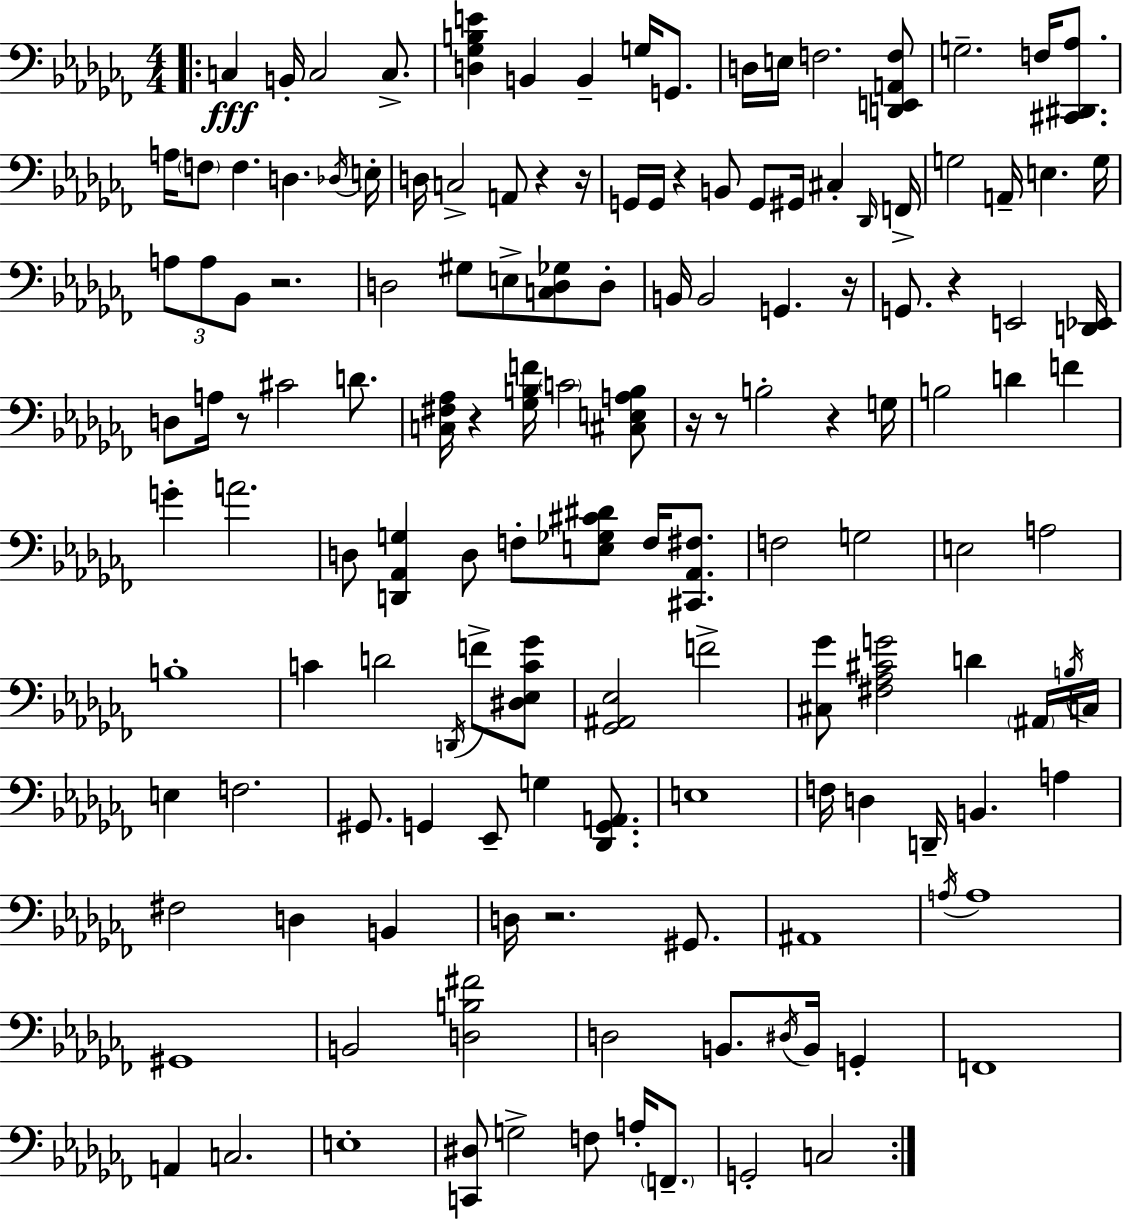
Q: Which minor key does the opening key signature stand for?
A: Ab minor